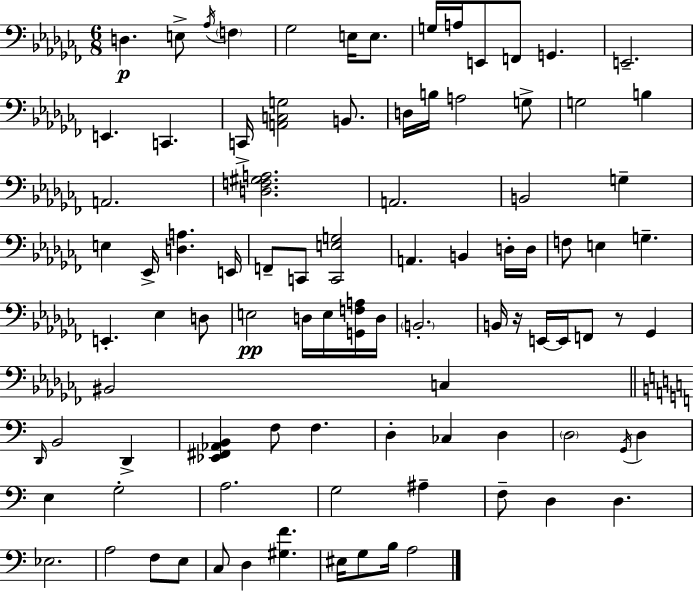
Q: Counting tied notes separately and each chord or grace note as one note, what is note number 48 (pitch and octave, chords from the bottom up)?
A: D3